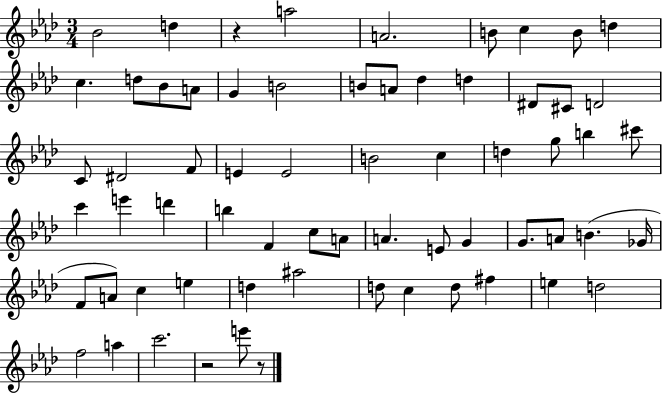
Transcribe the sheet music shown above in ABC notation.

X:1
T:
M:3/4
L:1/8
K:Ab
B4 =d2 | z2 =a4 | =A6 | =B c2 =B =d2 |
c3 =d B =A | G2 =B4 | =B =A d2 =d2 | ^D ^C =D4 |
C ^D4 F | =E2 =E4 | =B4 c2 | =d2 g =b2 ^c' |
c'2 =e'2 =d'2 | =b2 F2 c =A | =A3 =E G2 | G3/2 =A (=B3 _G/2 |
F =A) c2 =e2 | =d2 ^a4 | =d c2 =d ^f2 | =e2 =d4 |
f4 =a2 | c'6 | z4 =e' z |]